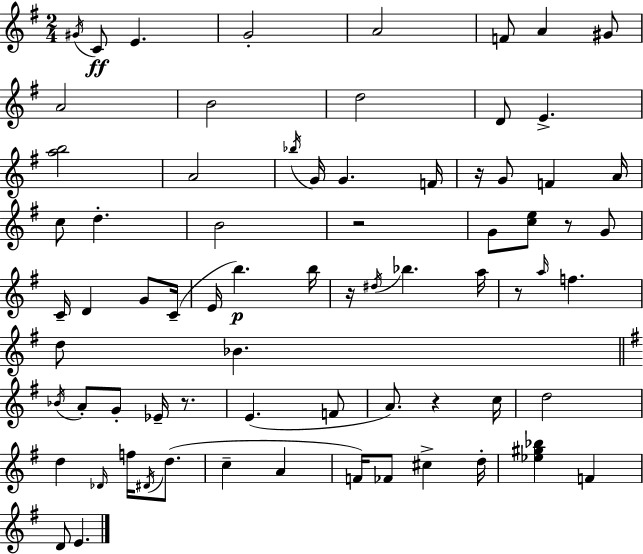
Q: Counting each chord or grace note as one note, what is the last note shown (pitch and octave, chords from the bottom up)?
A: E4